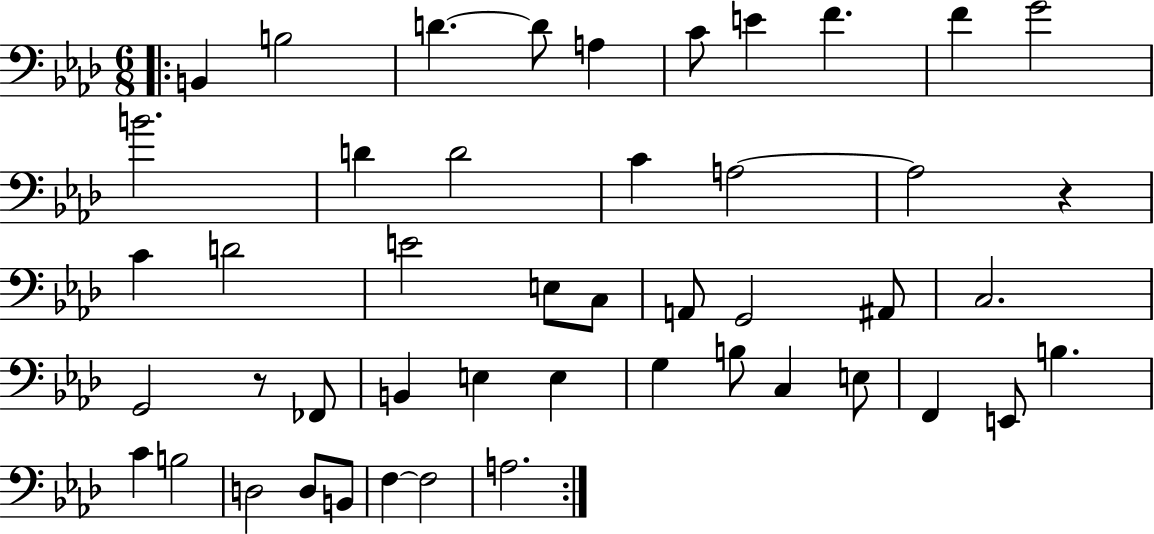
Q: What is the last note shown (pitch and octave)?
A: A3